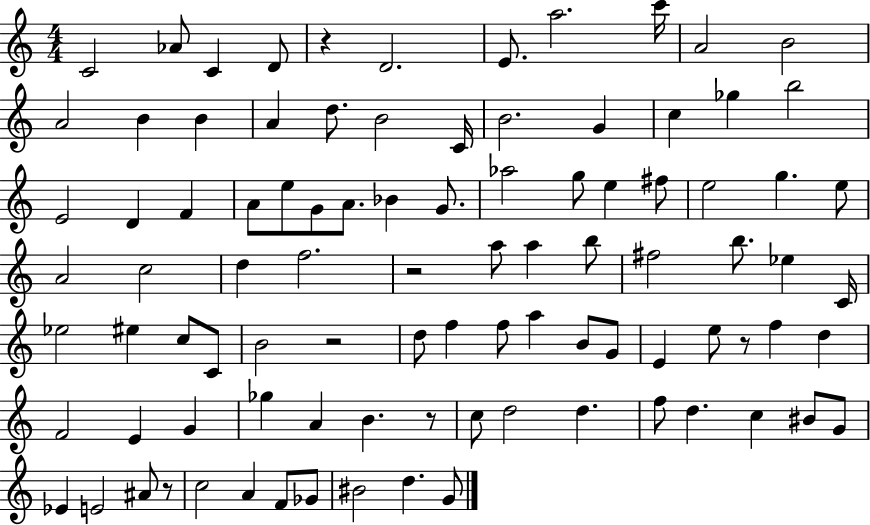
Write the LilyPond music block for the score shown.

{
  \clef treble
  \numericTimeSignature
  \time 4/4
  \key c \major
  c'2 aes'8 c'4 d'8 | r4 d'2. | e'8. a''2. c'''16 | a'2 b'2 | \break a'2 b'4 b'4 | a'4 d''8. b'2 c'16 | b'2. g'4 | c''4 ges''4 b''2 | \break e'2 d'4 f'4 | a'8 e''8 g'8 a'8. bes'4 g'8. | aes''2 g''8 e''4 fis''8 | e''2 g''4. e''8 | \break a'2 c''2 | d''4 f''2. | r2 a''8 a''4 b''8 | fis''2 b''8. ees''4 c'16 | \break ees''2 eis''4 c''8 c'8 | b'2 r2 | d''8 f''4 f''8 a''4 b'8 g'8 | e'4 e''8 r8 f''4 d''4 | \break f'2 e'4 g'4 | ges''4 a'4 b'4. r8 | c''8 d''2 d''4. | f''8 d''4. c''4 bis'8 g'8 | \break ees'4 e'2 ais'8 r8 | c''2 a'4 f'8 ges'8 | bis'2 d''4. g'8 | \bar "|."
}